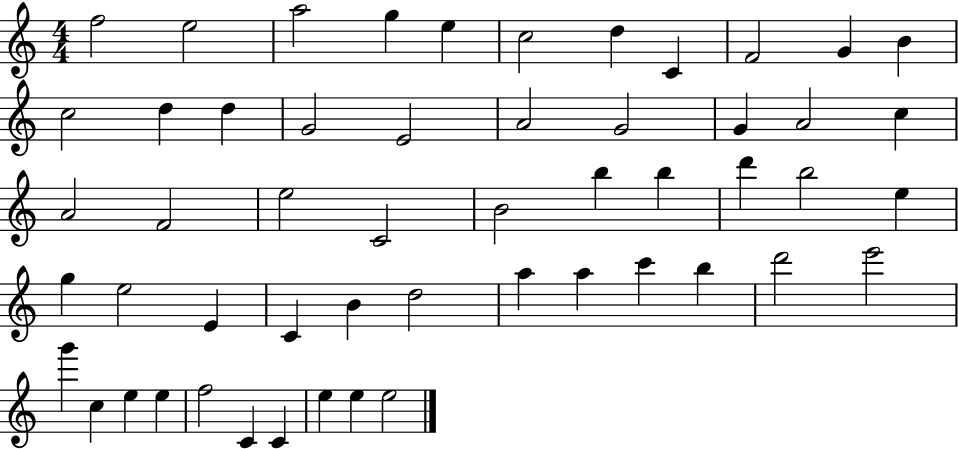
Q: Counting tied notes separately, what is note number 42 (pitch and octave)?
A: D6